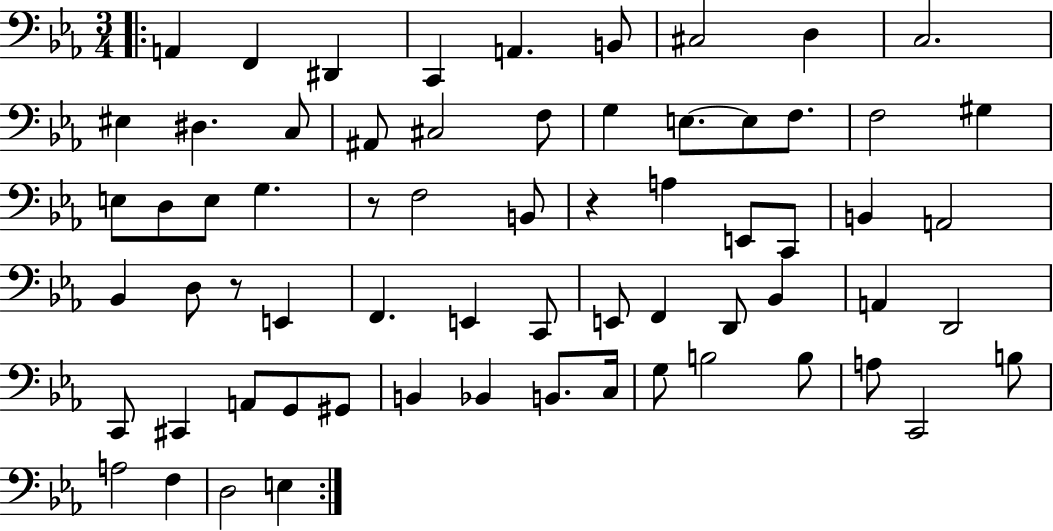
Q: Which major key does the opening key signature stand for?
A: Eb major